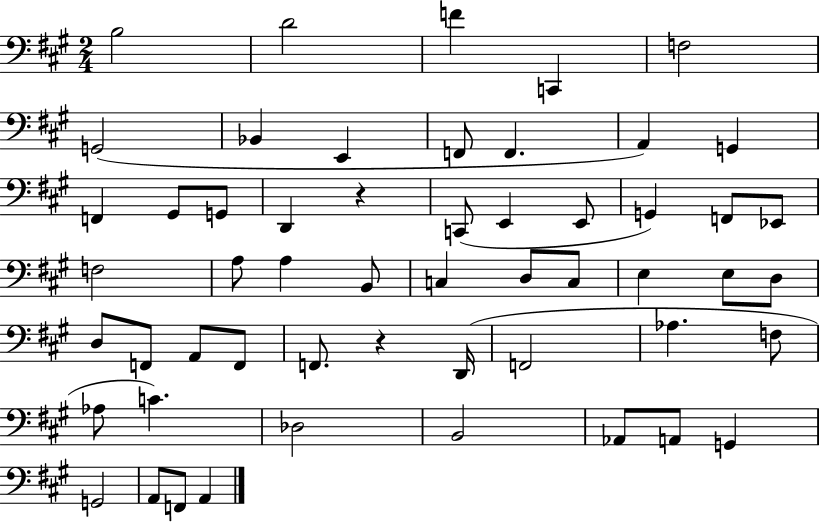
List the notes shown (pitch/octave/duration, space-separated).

B3/h D4/h F4/q C2/q F3/h G2/h Bb2/q E2/q F2/e F2/q. A2/q G2/q F2/q G#2/e G2/e D2/q R/q C2/e E2/q E2/e G2/q F2/e Eb2/e F3/h A3/e A3/q B2/e C3/q D3/e C3/e E3/q E3/e D3/e D3/e F2/e A2/e F2/e F2/e. R/q D2/s F2/h Ab3/q. F3/e Ab3/e C4/q. Db3/h B2/h Ab2/e A2/e G2/q G2/h A2/e F2/e A2/q